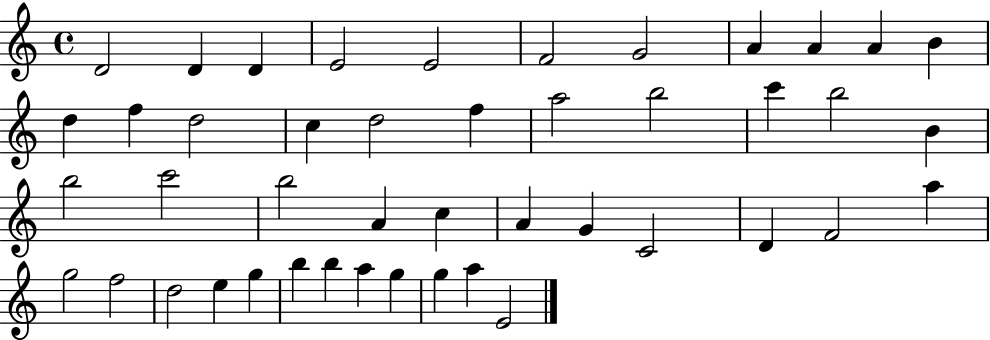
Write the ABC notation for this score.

X:1
T:
M:C
L:1/8
K:C
D4 D2 D2 | E4 E4 | F4 G4 | A2 A2 A2 B2 |
d2 f2 d4 | c2 d4 f2 | a4 b4 | c'2 b4 B2 |
b4 c'4 | b4 A2 c2 | A2 G2 C4 | D2 F4 a2 |
g4 f4 | d4 e2 g2 | b2 b2 a2 g2 | g2 a2 E4 |]